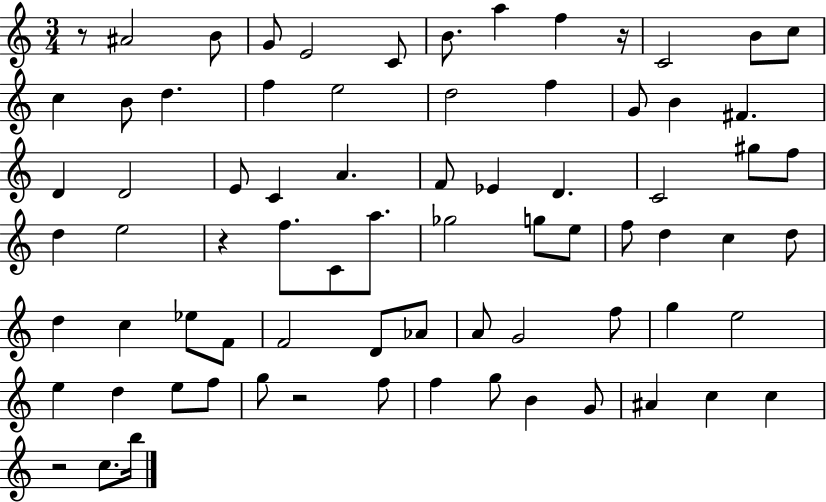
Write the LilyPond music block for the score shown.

{
  \clef treble
  \numericTimeSignature
  \time 3/4
  \key c \major
  r8 ais'2 b'8 | g'8 e'2 c'8 | b'8. a''4 f''4 r16 | c'2 b'8 c''8 | \break c''4 b'8 d''4. | f''4 e''2 | d''2 f''4 | g'8 b'4 fis'4. | \break d'4 d'2 | e'8 c'4 a'4. | f'8 ees'4 d'4. | c'2 gis''8 f''8 | \break d''4 e''2 | r4 f''8. c'8 a''8. | ges''2 g''8 e''8 | f''8 d''4 c''4 d''8 | \break d''4 c''4 ees''8 f'8 | f'2 d'8 aes'8 | a'8 g'2 f''8 | g''4 e''2 | \break e''4 d''4 e''8 f''8 | g''8 r2 f''8 | f''4 g''8 b'4 g'8 | ais'4 c''4 c''4 | \break r2 c''8. b''16 | \bar "|."
}